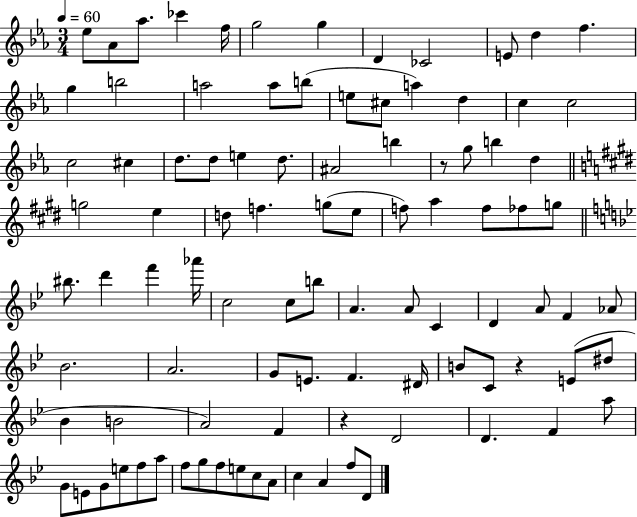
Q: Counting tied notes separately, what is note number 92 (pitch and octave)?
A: F5